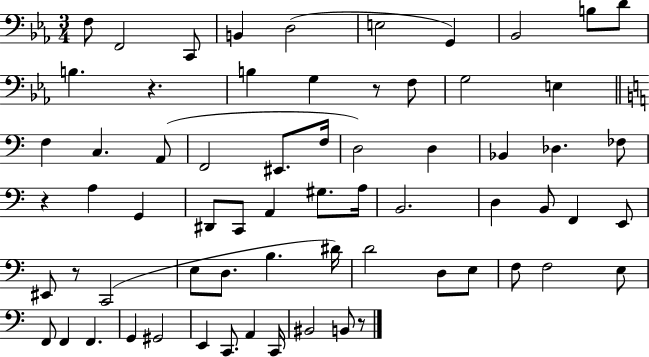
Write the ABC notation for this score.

X:1
T:
M:3/4
L:1/8
K:Eb clef=bass
F, F,,4 C,, | =B,,2 (D,4 | =E,4 G,,2) | B,,4 =B, D |
=B,3 z3 | =B,2 G,2 z F, | G,4 =E,2 ||
K:Am clef=bass
F,2 C,3 (A,, | F,,4 ^E,,3/2 F,/2 | D,4) D,2 | _B,,2 _D,3 _F, |
z2 A,2 G,,2 | ^D,, C,, A,,2 ^G,3/2 A,/2 | B,,6 | D,2 B,, F,,2 E,, |
^E,, z (C,,4 | E, D,3/2 B,3 ^D/2) | D4 D, E, | F, F,4 E, |
F,, F,,2 F,,3 | G,,2 ^G,,4 | E,,2 C,,3/2 A,,2 C,,/2 | ^B,,4 =B,, z |]